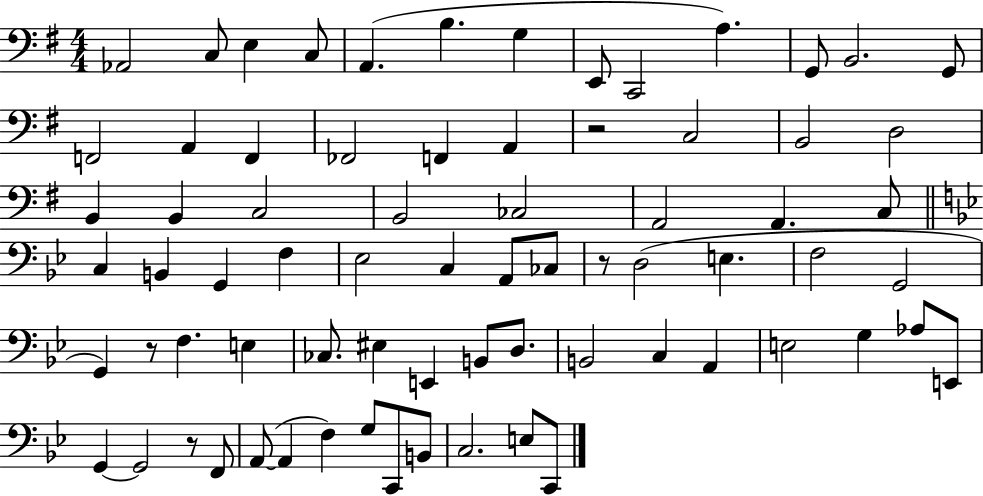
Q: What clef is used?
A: bass